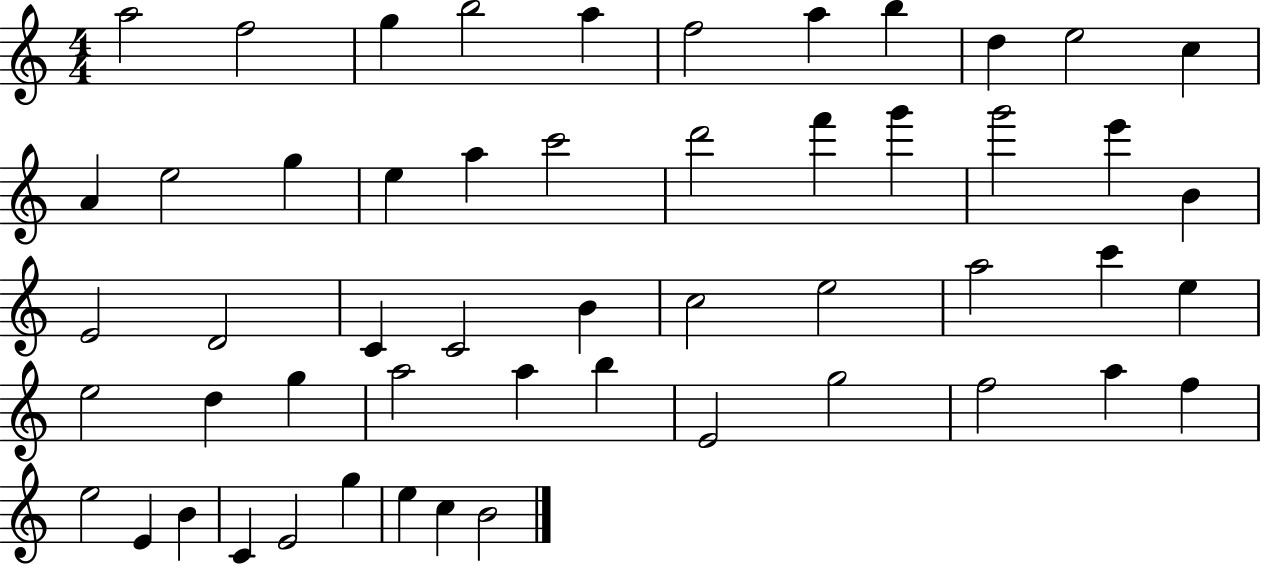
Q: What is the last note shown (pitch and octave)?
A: B4